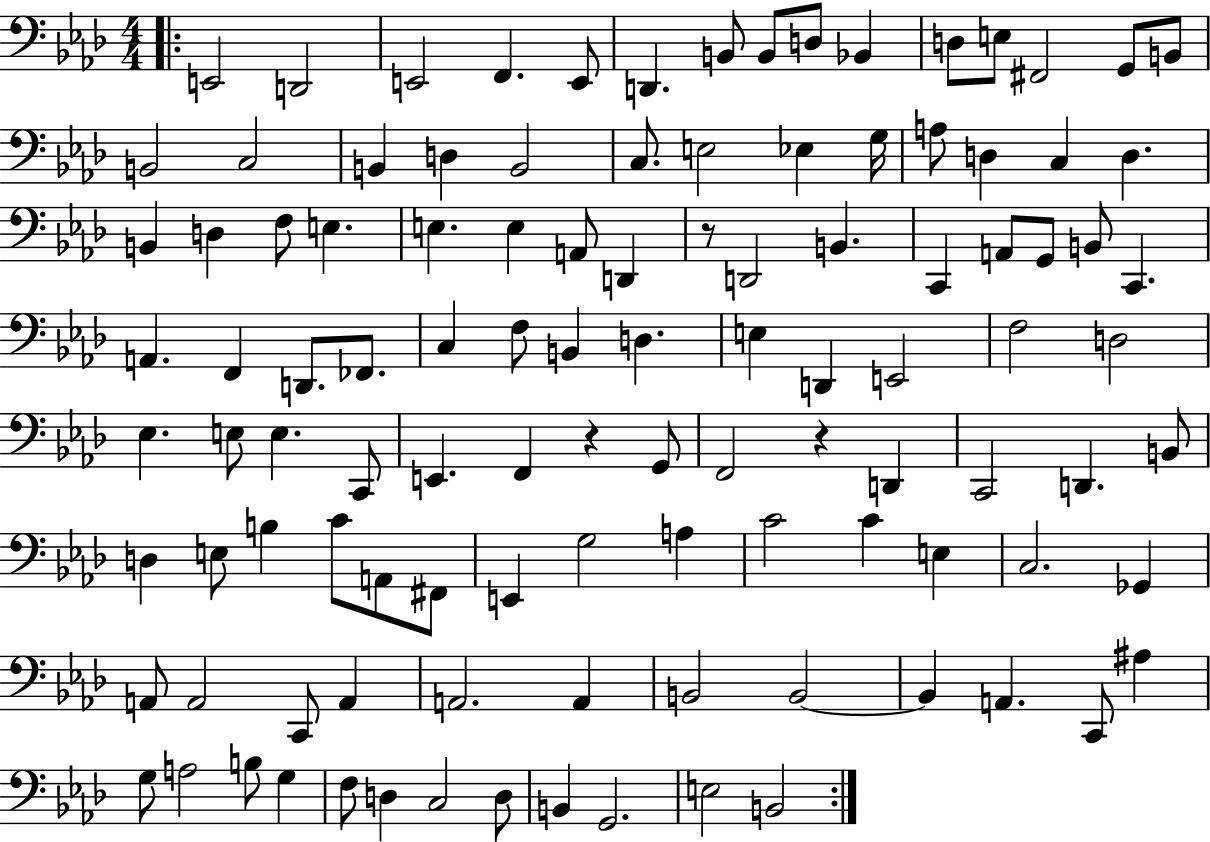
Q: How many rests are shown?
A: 3